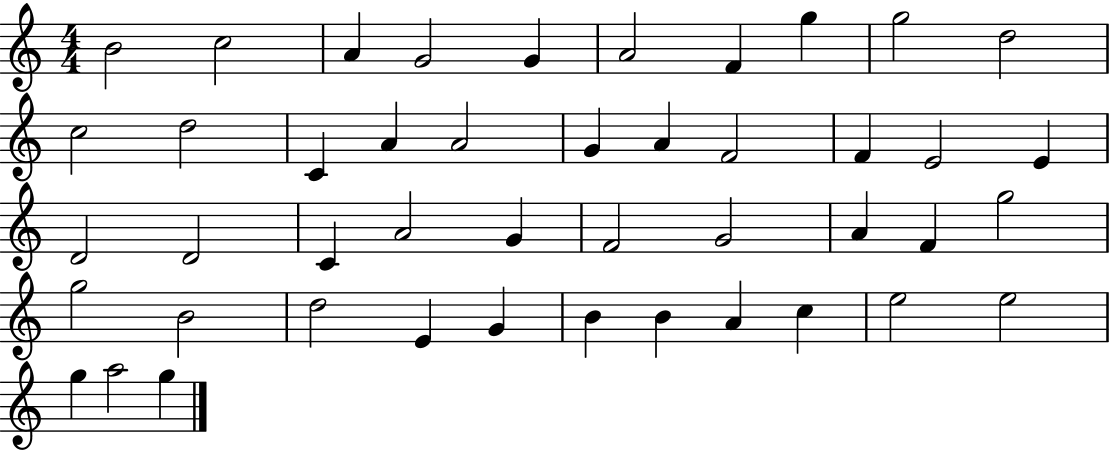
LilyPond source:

{
  \clef treble
  \numericTimeSignature
  \time 4/4
  \key c \major
  b'2 c''2 | a'4 g'2 g'4 | a'2 f'4 g''4 | g''2 d''2 | \break c''2 d''2 | c'4 a'4 a'2 | g'4 a'4 f'2 | f'4 e'2 e'4 | \break d'2 d'2 | c'4 a'2 g'4 | f'2 g'2 | a'4 f'4 g''2 | \break g''2 b'2 | d''2 e'4 g'4 | b'4 b'4 a'4 c''4 | e''2 e''2 | \break g''4 a''2 g''4 | \bar "|."
}